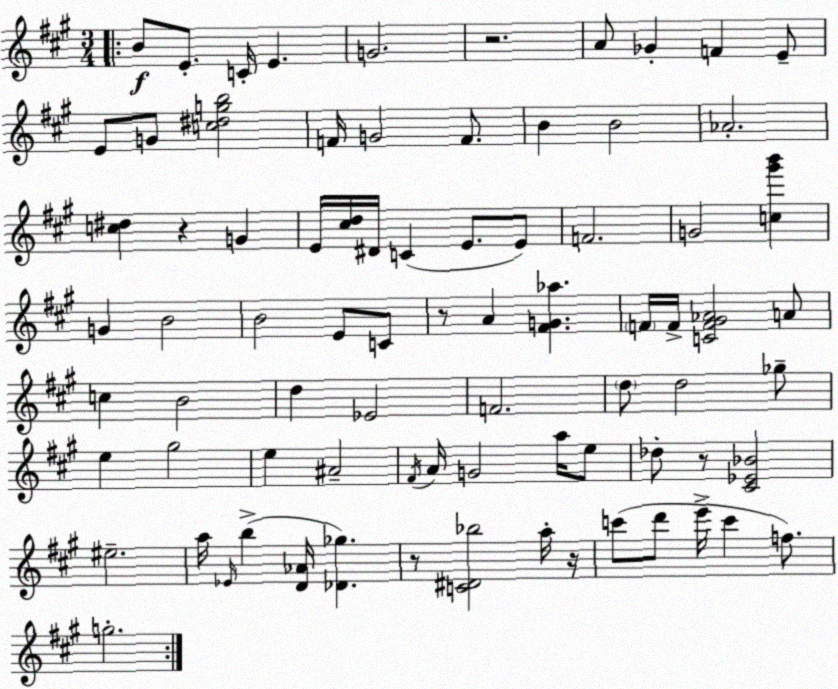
X:1
T:
M:3/4
L:1/8
K:A
|: !f!B .E3/2 .=C/2 E3 | =G6 | z6 | A ._G2 =F2 !tenuto!E |
E =G [=c^d=gb]4 | =F/2 =G4 =F3/2 | B2 B4 | ._A6 |
[=c^d]2 z2 =G2 | E/2 [cd]/2 ^D/2 (=C2 E3/2 E) | =F6 | =G4 [=c^g'b']2 |
=G2 B4 | B4 E =C | z A2 [F=G_a]3 | =F/2 !accent!=F/2 [=C=FG_A]4 =A |
=c2 B4 | d2 _E4 | =F6 | d d4 !tenuto!_g |
e2 g4 | e2 !tenuto!^A4 | {/F/2} A/2 =G4 a/2 e | ._d z [C_E_B]4 |
!tenuto!^e6 | a/2 {_E/2} (!accent!b2 [D_A]/2 [_D_g]3) | z [=C^D_b]4 .a/2 z/2 | (=c' d' !accent!e'/2 =c'2 =f3/2) |
.=g6 :|